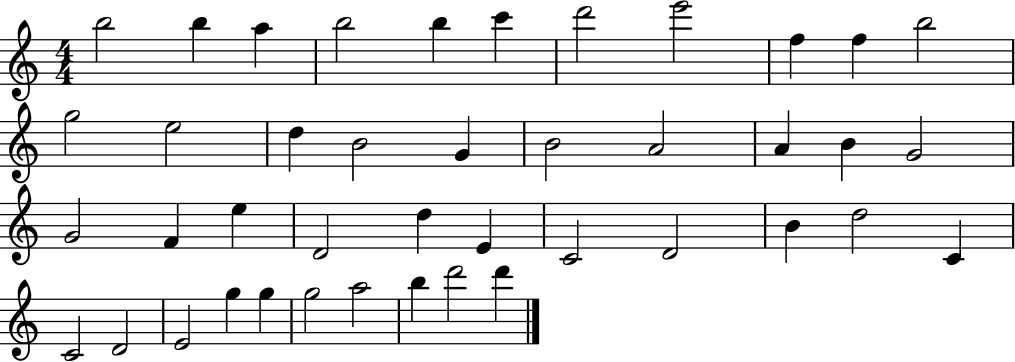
X:1
T:
M:4/4
L:1/8
K:C
b4 b2 a2 | b4 b2 c'2 | d'4 e'4 | f2 f2 b4 |
g4 e4 | d2 B4 G2 | B4 A4 | A2 B2 G4 |
G4 F2 e2 | D4 d2 E2 | C4 D4 | B2 d4 C2 |
C4 D4 | E4 g2 g2 | g4 a4 | b2 d'4 d'2 |]